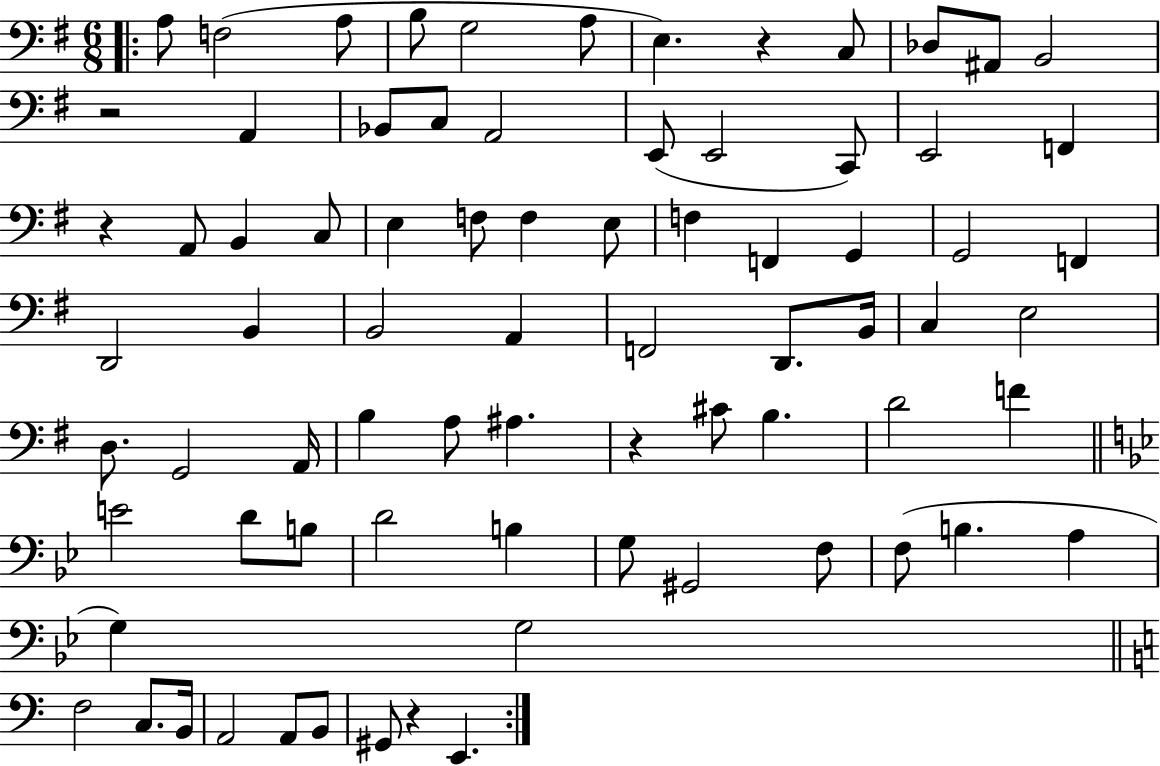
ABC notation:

X:1
T:
M:6/8
L:1/8
K:G clef=bass
|: A, (=F,4 A, | B, G,4 A, | E,3) z2 C, | _D, ^A,, B,,4 |
z4 A,,2 | _B,, C, A,,4 | (E,, E,,4 C,,) | E,,4 =F,,2 |
z2 A,, B,,2 C, | E,2 =F, =F,2 E, | =F,2 =F,,2 G,,2 | G,,4 =F,,2 |
D,,4 B,,2 | B,,4 A,,2 | =F,,4 D,,3/2 B,,/2 | C,2 E,4 |
D,3/2 G,,4 A,,/2 | B,2 A, ^A,3 | z2 ^C B,3 | D4 =F2 ||
K:Bb clef=bass
=E4 D =B, | D4 =B,2 | G, ^G,,4 F, | (F, =B,3 A,2 |
G,2) G,4 ||
K:C clef=bass
F,4 C,3/2 B,,/2 | A,,4 A,, B,, | ^G,, z2 E,,3 :|